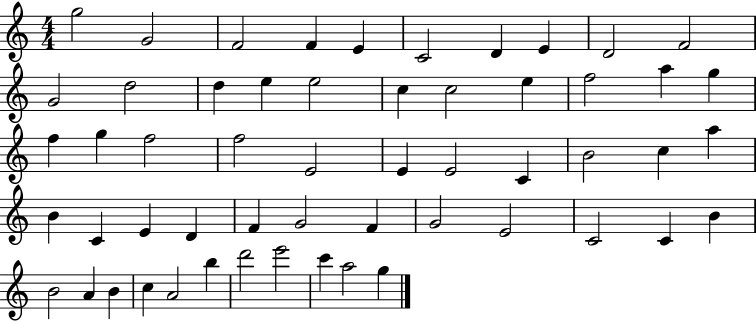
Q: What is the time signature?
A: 4/4